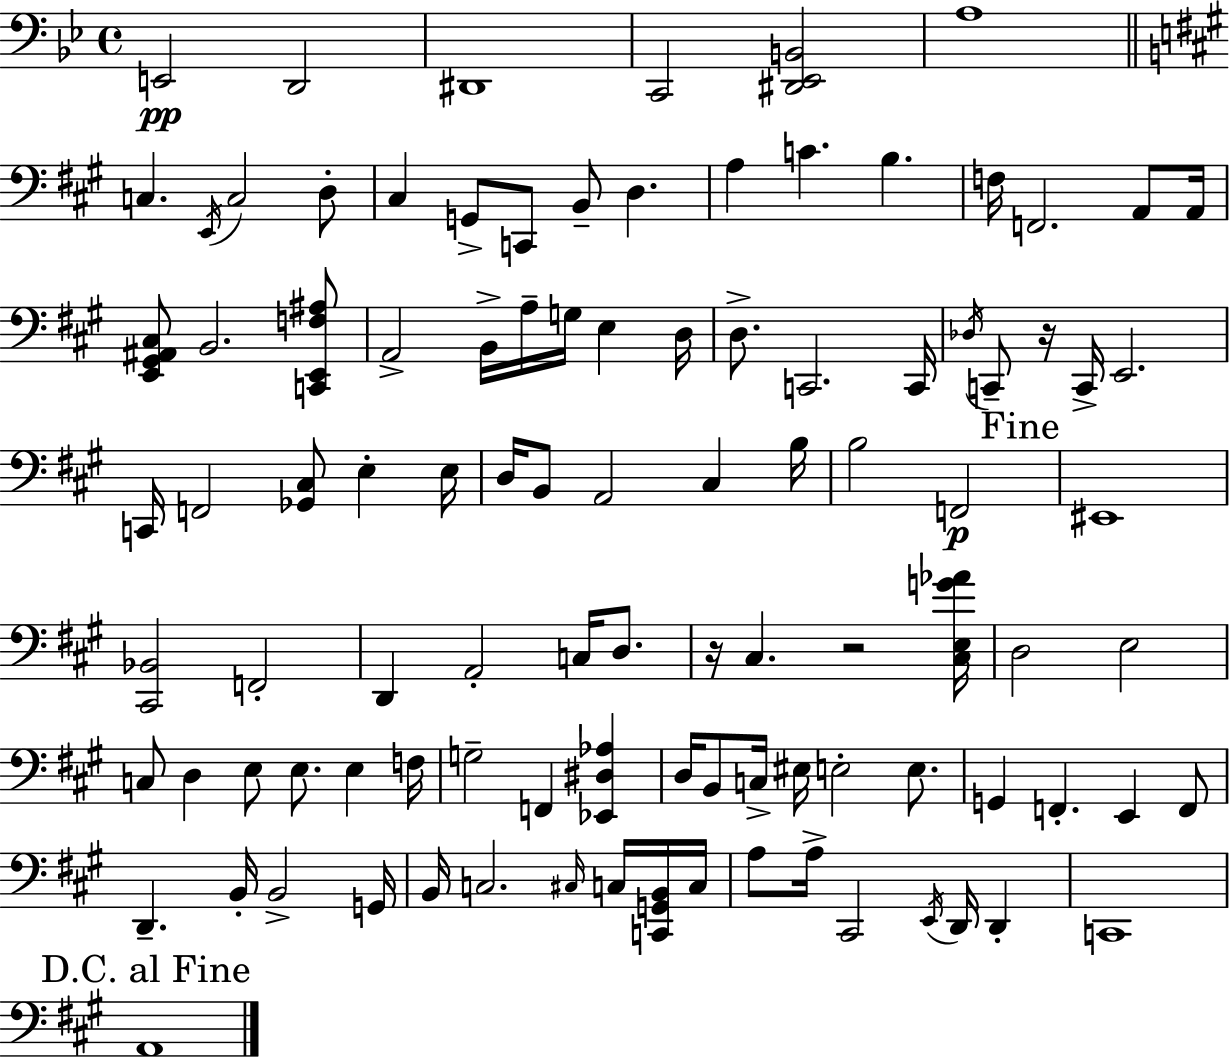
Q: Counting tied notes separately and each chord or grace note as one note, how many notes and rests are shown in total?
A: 101